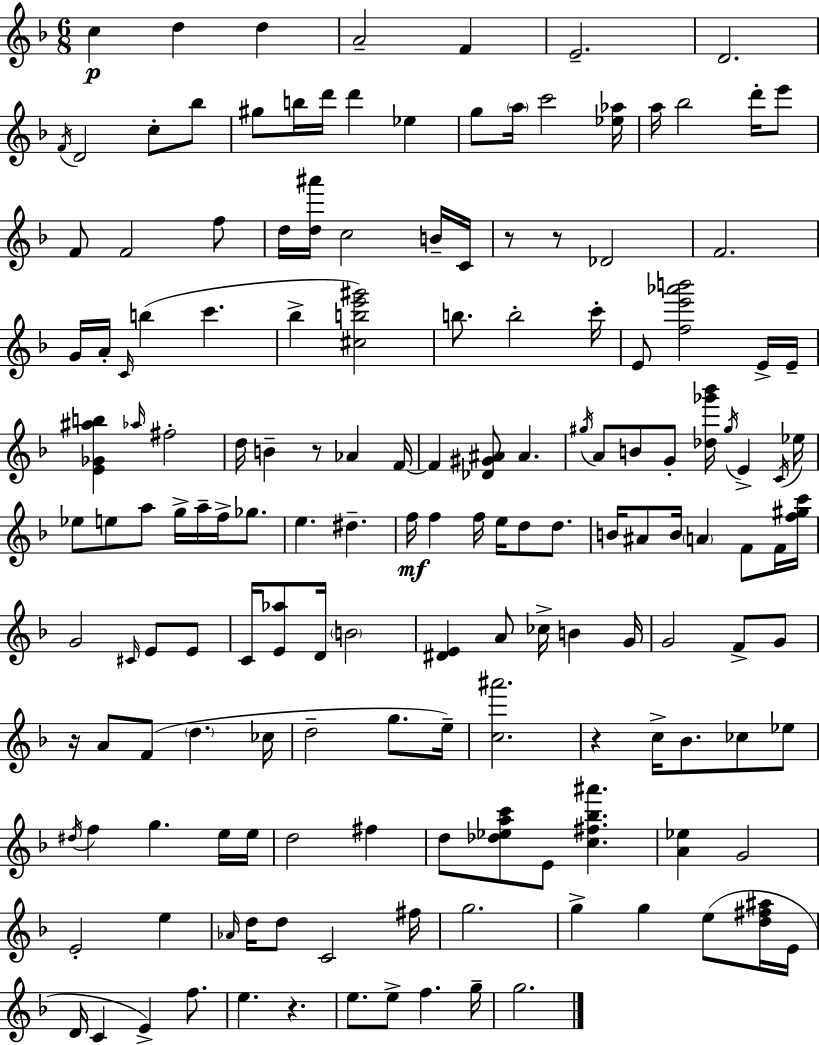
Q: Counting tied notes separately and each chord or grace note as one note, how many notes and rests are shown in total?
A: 159